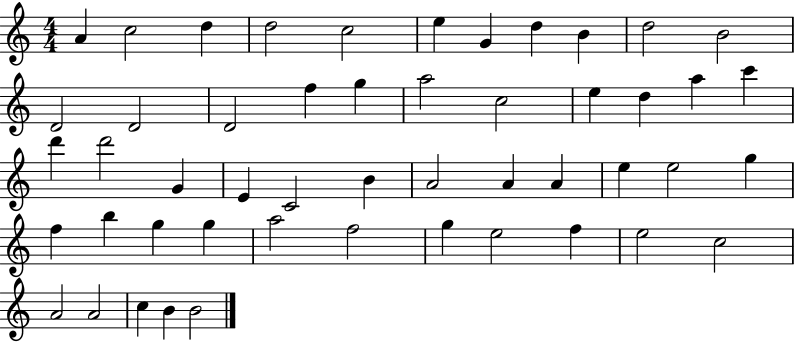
A4/q C5/h D5/q D5/h C5/h E5/q G4/q D5/q B4/q D5/h B4/h D4/h D4/h D4/h F5/q G5/q A5/h C5/h E5/q D5/q A5/q C6/q D6/q D6/h G4/q E4/q C4/h B4/q A4/h A4/q A4/q E5/q E5/h G5/q F5/q B5/q G5/q G5/q A5/h F5/h G5/q E5/h F5/q E5/h C5/h A4/h A4/h C5/q B4/q B4/h